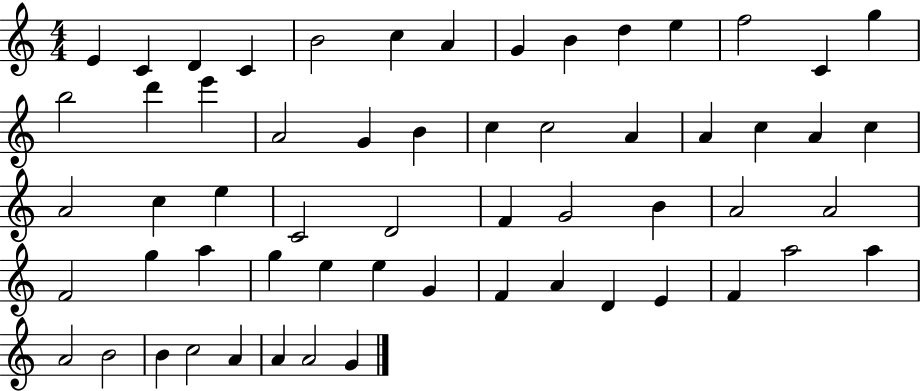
E4/q C4/q D4/q C4/q B4/h C5/q A4/q G4/q B4/q D5/q E5/q F5/h C4/q G5/q B5/h D6/q E6/q A4/h G4/q B4/q C5/q C5/h A4/q A4/q C5/q A4/q C5/q A4/h C5/q E5/q C4/h D4/h F4/q G4/h B4/q A4/h A4/h F4/h G5/q A5/q G5/q E5/q E5/q G4/q F4/q A4/q D4/q E4/q F4/q A5/h A5/q A4/h B4/h B4/q C5/h A4/q A4/q A4/h G4/q